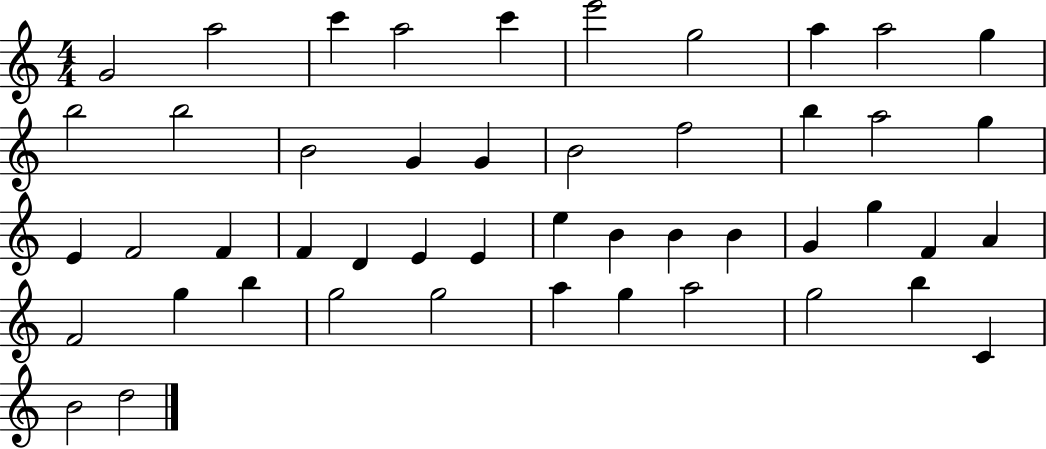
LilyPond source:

{
  \clef treble
  \numericTimeSignature
  \time 4/4
  \key c \major
  g'2 a''2 | c'''4 a''2 c'''4 | e'''2 g''2 | a''4 a''2 g''4 | \break b''2 b''2 | b'2 g'4 g'4 | b'2 f''2 | b''4 a''2 g''4 | \break e'4 f'2 f'4 | f'4 d'4 e'4 e'4 | e''4 b'4 b'4 b'4 | g'4 g''4 f'4 a'4 | \break f'2 g''4 b''4 | g''2 g''2 | a''4 g''4 a''2 | g''2 b''4 c'4 | \break b'2 d''2 | \bar "|."
}